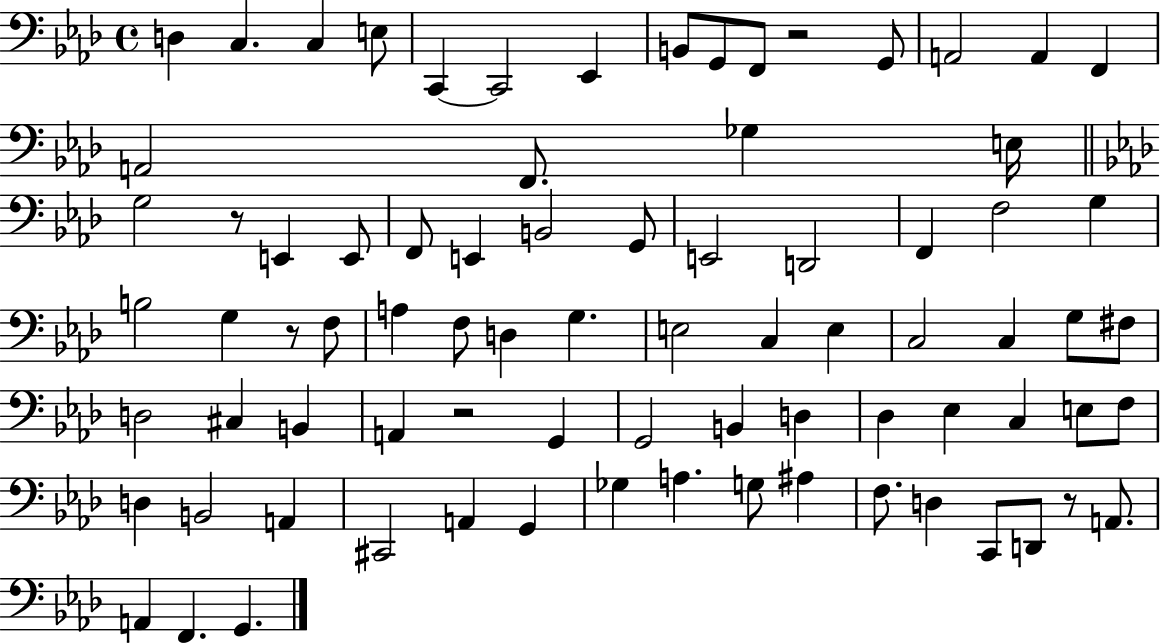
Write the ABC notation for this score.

X:1
T:
M:C
L:1/8
K:Ab clef=bass
=D,2 C,3 C,2 =E, | C,,2- C,,4 E,,2 | =B,, G,, F,, z4 G,, | =A,,4 =A,,2 F,,2 |
=A,,4 F,,3/2 _G,2 =E,/2 ||
K:Ab clef=bass
G,4 z =E,,2 =E,, | F,, =E,,2 =B,,4 G,, | =E,,4 =D,,4 | F,,2 F,4 G,2 |
=B,4 G,2 z F, | =A,2 F, =D,2 G,3 | =E,4 C,2 =E,2 | C,4 C,2 G, ^F, |
=D,4 ^C,2 =B,,2 | =A,,2 z4 G,,2 | G,,4 =B,,2 =D,2 | D,2 E,2 C,2 =E, F, |
=D,2 =B,,4 =A,,2 | ^C,,4 =A,,2 G,,2 | _G,2 =A,3 =G, ^A,2 | F,3/2 =D,2 C,, =D,, z =A,,3/2 |
=A,,2 F,,3 G,,3 |]